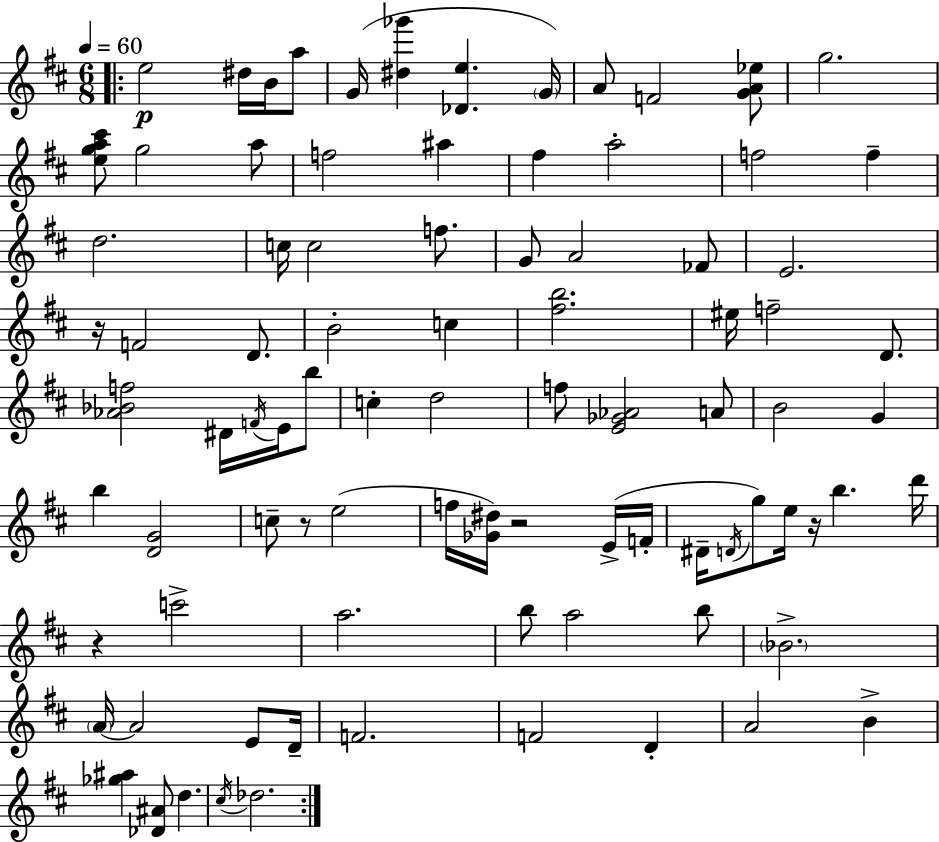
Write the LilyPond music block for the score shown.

{
  \clef treble
  \numericTimeSignature
  \time 6/8
  \key d \major
  \tempo 4 = 60
  \repeat volta 2 { \bar ".|:" e''2\p dis''16 b'16 a''8 | g'16( <dis'' ges'''>4 <des' e''>4. \parenthesize g'16) | a'8 f'2 <g' a' ees''>8 | g''2. | \break <e'' g'' a'' cis'''>8 g''2 a''8 | f''2 ais''4 | fis''4 a''2-. | f''2 f''4-- | \break d''2. | c''16 c''2 f''8. | g'8 a'2 fes'8 | e'2. | \break r16 f'2 d'8. | b'2-. c''4 | <fis'' b''>2. | eis''16 f''2-- d'8. | \break <aes' bes' f''>2 dis'16 \acciaccatura { f'16 } e'16 b''8 | c''4-. d''2 | f''8 <e' ges' aes'>2 a'8 | b'2 g'4 | \break b''4 <d' g'>2 | c''8-- r8 e''2( | f''16 <ges' dis''>16) r2 e'16->( f'16-. | dis'16-- \acciaccatura { d'16 }) g''8 e''16 r16 b''4. d'''16 | \break r4 c'''2-> | a''2. | b''8 a''2 b''8 | \parenthesize bes'2.-> | \break \parenthesize a'16~ a'2 e'8 d'16-- | f'2. | f'2 d'4-. | a'2 b'4-> | \break <ges'' ais''>4 <des' ais'>8 d''4. | \acciaccatura { cis''16 } des''2. | }
}